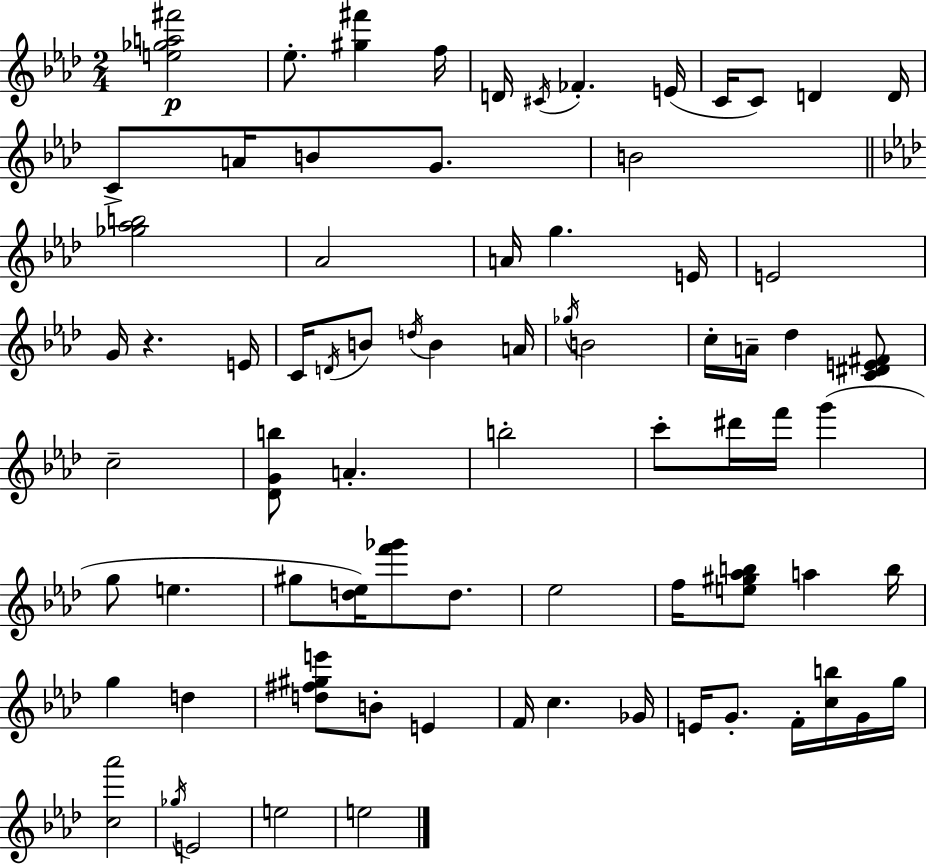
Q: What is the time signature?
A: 2/4